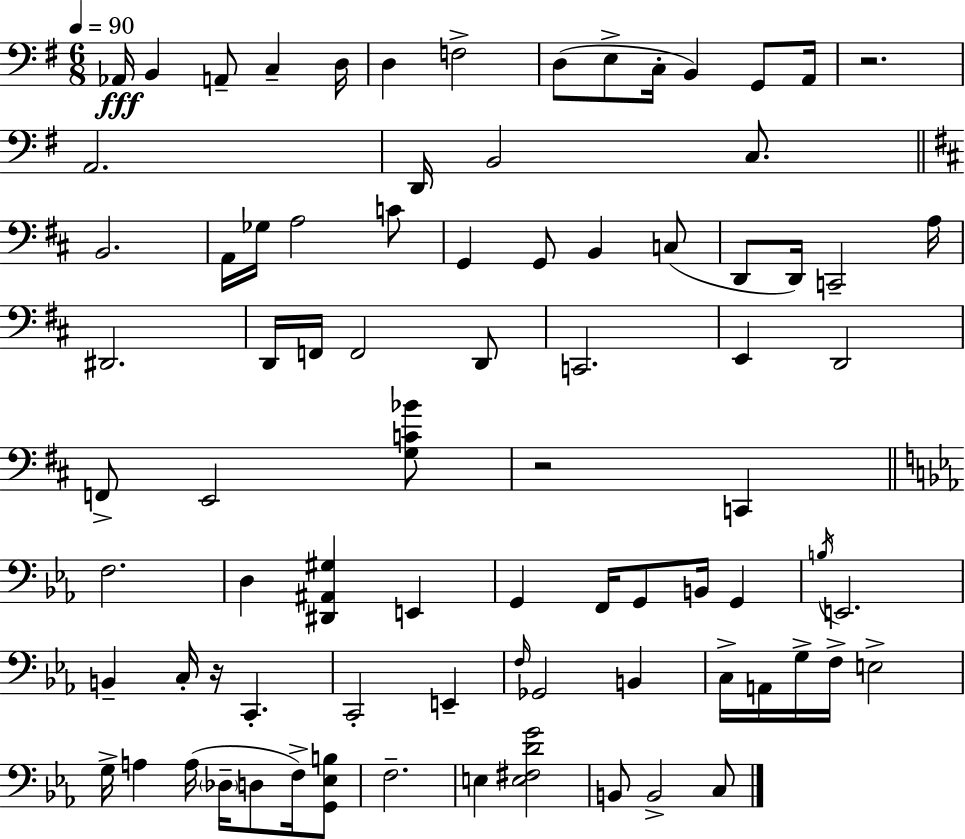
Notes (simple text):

Ab2/s B2/q A2/e C3/q D3/s D3/q F3/h D3/e E3/e C3/s B2/q G2/e A2/s R/h. A2/h. D2/s B2/h C3/e. B2/h. A2/s Gb3/s A3/h C4/e G2/q G2/e B2/q C3/e D2/e D2/s C2/h A3/s D#2/h. D2/s F2/s F2/h D2/e C2/h. E2/q D2/h F2/e E2/h [G3,C4,Bb4]/e R/h C2/q F3/h. D3/q [D#2,A#2,G#3]/q E2/q G2/q F2/s G2/e B2/s G2/q {B3/s} E2/h. B2/q C3/s R/s C2/q. C2/h E2/q {F3/s} Gb2/h B2/q C3/s A2/s G3/s F3/s E3/h G3/s A3/q A3/s Db3/s D3/e F3/s [G2,Eb3,B3]/e F3/h. E3/q [E3,F#3,D4,G4]/h B2/e B2/h C3/e